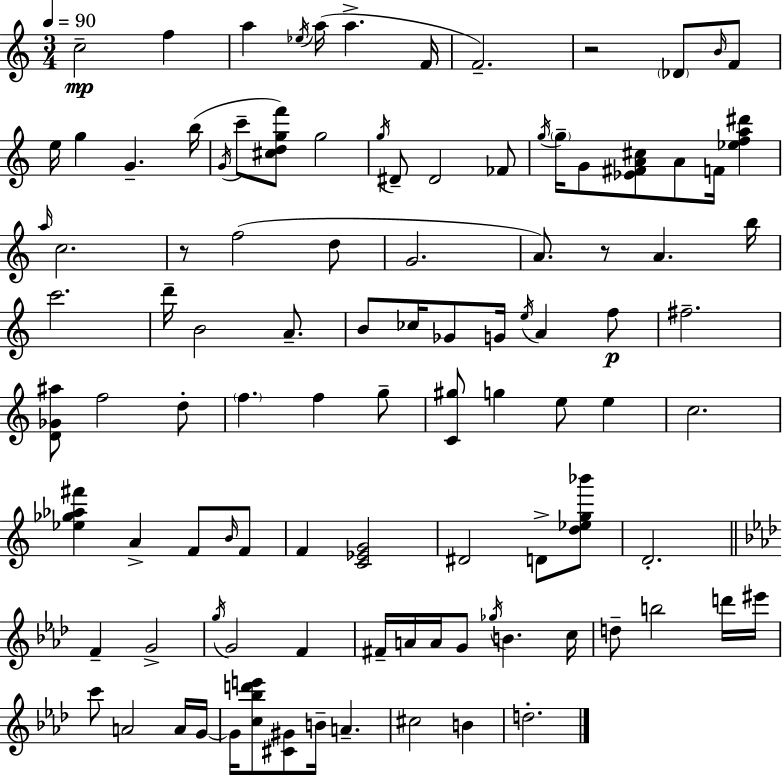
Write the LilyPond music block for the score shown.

{
  \clef treble
  \numericTimeSignature
  \time 3/4
  \key c \major
  \tempo 4 = 90
  c''2--\mp f''4 | a''4 \acciaccatura { ees''16 }( a''16 a''4.-> f'16 | f'2.--) | r2 \parenthesize des'8 \grace { b'16 } f'8 | \break e''16 g''4 g'4.-- b''16( | \acciaccatura { g'16 } c'''8-- <cis'' d'' g'' f'''>8) g''2 | \acciaccatura { g''16 } dis'8-- dis'2 fes'8 | \acciaccatura { g''16 } \parenthesize g''16-- g'8 <ees' fis' a' cis''>8 a'8 f'16 <ees'' f'' a'' dis'''>4 | \break \grace { a''16 } c''2. | r8 f''2( d''8 | g'2. | a'8.) r8 a'4. b''16 | \break c'''2. | d'''16-- b'2 a'8.-- | b'8 ces''16 ges'8 g'16 \acciaccatura { e''16 } a'4 f''8\p | fis''2.-- | \break <d' ges' ais''>8 f''2 d''8-. | \parenthesize f''4. f''4 g''8-- | <c' gis''>8 g''4 e''8 e''4 | c''2. | \break <ees'' ges'' aes'' fis'''>4 a'4-> f'8 \grace { b'16 } f'8 | f'4 <c' ees' g'>2 | dis'2 d'8-> <d'' ees'' g'' bes'''>8 | d'2.-. | \break \bar "||" \break \key aes \major f'4-- g'2-> | \acciaccatura { g''16 } g'2 f'4 | fis'16-- a'16 a'16 g'8 \acciaccatura { ges''16 } b'4. c''16 | d''8-- b''2 d'''16 eis'''16 | \break c'''8 a'2 a'16 g'16~ | g'16 <c'' bes'' d''' e'''>8 <cis' gis'>8 b'16-- a'4.-- | cis''2 b'4 | d''2.-. | \break \bar "|."
}